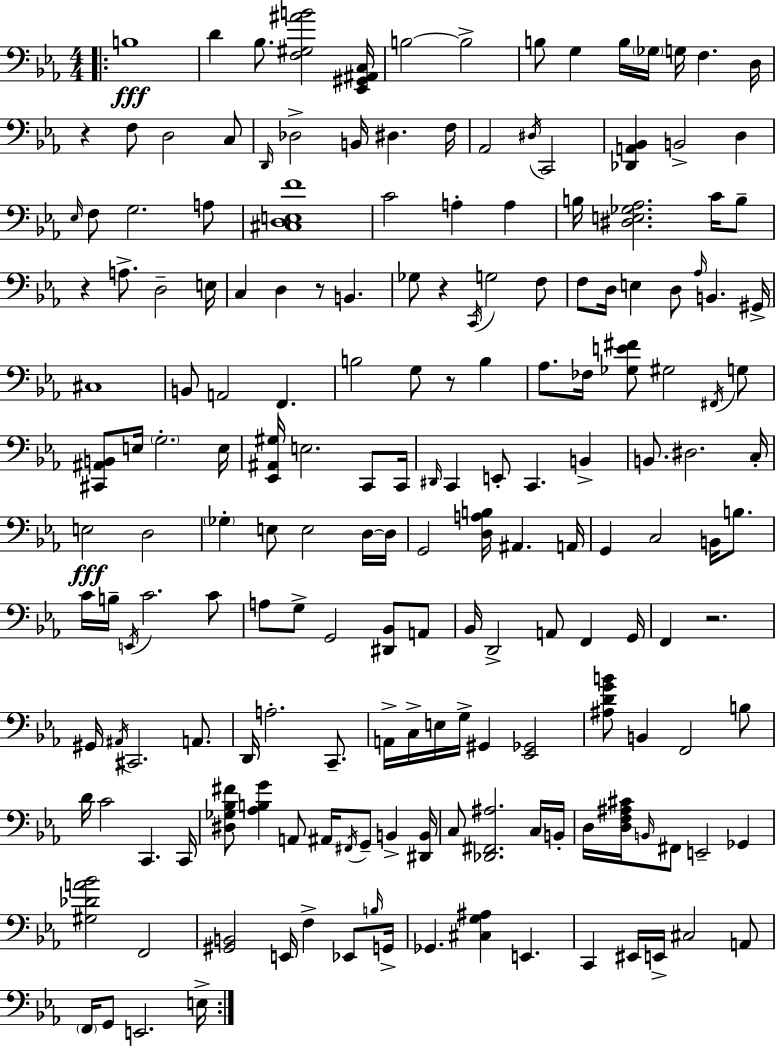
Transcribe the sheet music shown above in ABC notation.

X:1
T:
M:4/4
L:1/8
K:Cm clef=bass
|: !fff!=B,8 | D2 B,3/2 [F,^G,^A=B]4 [E,,^G,,^A,,C,]/2 | =B,4- !accent!=B,4 | =B, G,2 =B,/2 _G,/2 =G,/2 F,3 D,/2 |
z2 F, D,4 C, | {D,,/2} !accent!_D,4 =B,,/2 ^D,3 F,/2 | A,,4 {/^D,/2} C,,4 | [_D,,=A,,B,,]2 !accent!=B,,4 =D,2 |
{E,/2} F, G,6 =A, | [^C,D,=E,F]8 | C4 .=A,2 =A,2 | =B,/2 [^D,=E,_G,A,]6 C/2 !tenuto!=B, |
z2 !accent!=A,3/2 !tenuto!D,4 =E,/2 | C,2 D,2 z =B,,3 | _G, z2 {/C,,/2} =G,4 F, | F, D,/2 =E,2 D, {A,/2} =B,,3 !accent!^G,,/2 |
^C,8 | =B,, =A,,4 F,,3 | =B,4 G, z =B,2 | A,3/2 _F,/2 [_G,=E^F] ^G,4 {/^F,,/2} =G, |
[^C,,^A,,=B,,] =E,/2 .G,6 =E,/2 | [E,,^A,,^G,]/2 =E,6 C,, C,,/2 | {^D,,/2} C,,2 .=E,, C,,3 !accent!=B,,2 | =B,,3/2 ^D,6 .C,/2 |
!fff!=E,4 D,4 | ._G,2 =E, =E,4 D,/2- D,/2 | G,,4 [D,=A,=B,]/2 ^A,,3 =A,,/2 | G,,2 C,4 =B,,/2 =B,3/2 |
C/2 !tenuto!=B,/2 {/=E,,/2} C6 C | =A, !accent!G, G,,4 [^D,,B,,] =A,, | B,,/2 !accent!D,,4 =A,, F,,2 G,,/2 | F,,2 z6 |
^G,,/2 {/^A,,/2} ^C,,6 =A,,3/2 | D,,/2 .=A,6 !tenuto!C,,3/2 | !accent!=A,,/2 !accent!C,/2 =E,/2 !accent!G,/2 ^G,,2 [_E,,_G,,]4 | [^A,DG=B] =B,,2 F,,4 =B, |
D/2 C4 C,,3 C,,/2 | [^D,_G,B,^F] [A,=B,=G]2 =A,, ^A,,/2 {/^F,,/2} !tenuto!=G,, !accent!=B,,2 [^D,,=B,,]/2 | C, [_D,,^F,,^A,]6 C,/2 .=B,,/2 | D,/2 [D,F,^A,^C]/2 {=B,,/2} ^F,, !tenuto!=E,,4 _G,,2 |
[^G,_D=AB]4 F,,4 | [^G,,=B,,]4 =E,,/2 !accent!F,2 _E,, {=B,/2} !accent!=G,,/2 | _G,,3 [^C,=G,^A,]2 =E,,3 | C,,2 ^E,,/2 !accent!=E,,/2 ^C,4 =A,, |
F,,/2 G,, =E,,6 !accent!=E,/2 :|